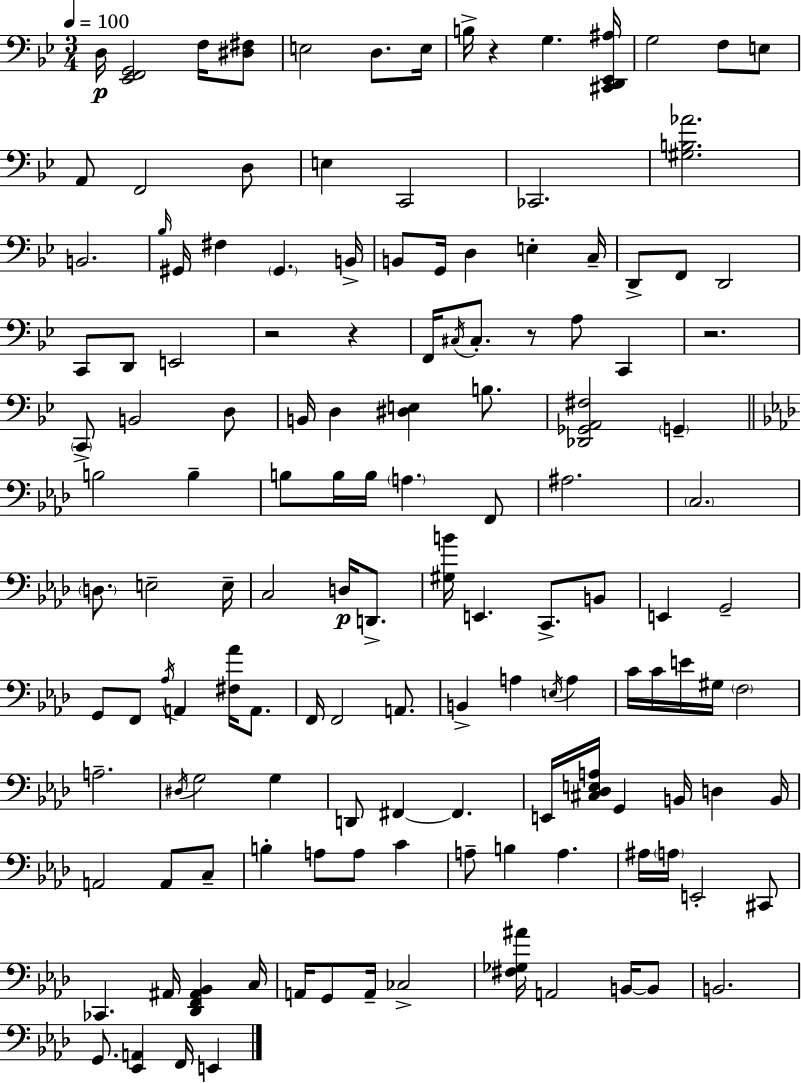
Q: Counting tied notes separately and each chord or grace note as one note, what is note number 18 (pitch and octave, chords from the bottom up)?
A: C2